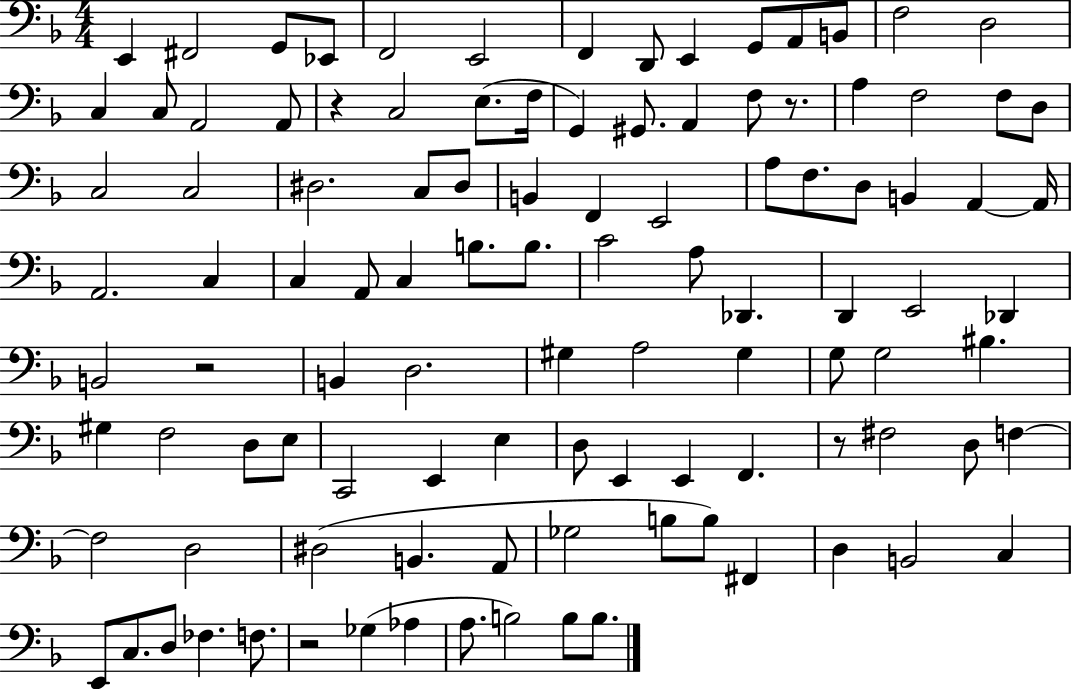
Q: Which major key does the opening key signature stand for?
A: F major